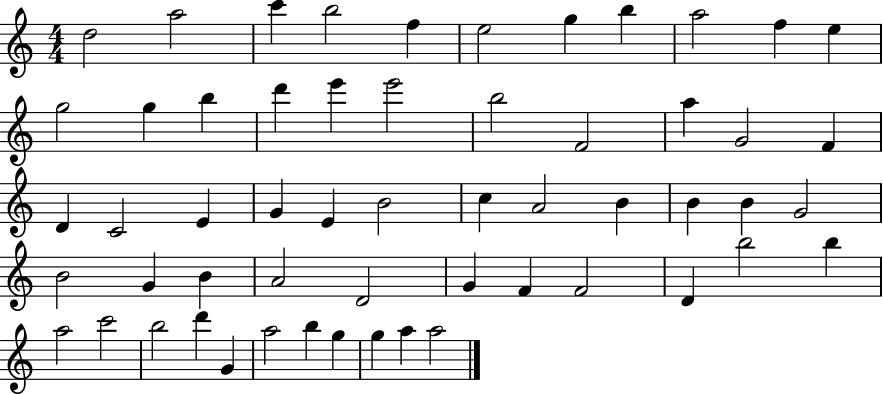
{
  \clef treble
  \numericTimeSignature
  \time 4/4
  \key c \major
  d''2 a''2 | c'''4 b''2 f''4 | e''2 g''4 b''4 | a''2 f''4 e''4 | \break g''2 g''4 b''4 | d'''4 e'''4 e'''2 | b''2 f'2 | a''4 g'2 f'4 | \break d'4 c'2 e'4 | g'4 e'4 b'2 | c''4 a'2 b'4 | b'4 b'4 g'2 | \break b'2 g'4 b'4 | a'2 d'2 | g'4 f'4 f'2 | d'4 b''2 b''4 | \break a''2 c'''2 | b''2 d'''4 g'4 | a''2 b''4 g''4 | g''4 a''4 a''2 | \break \bar "|."
}